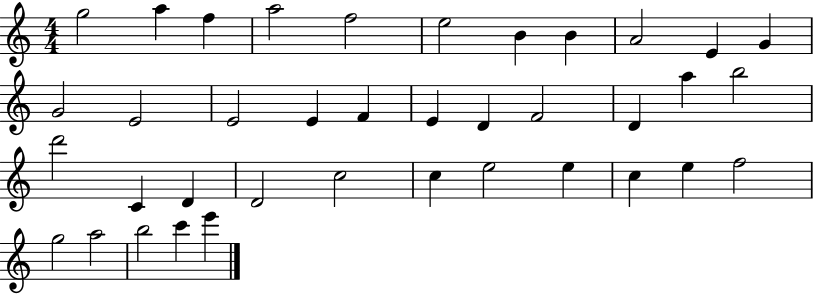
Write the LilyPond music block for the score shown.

{
  \clef treble
  \numericTimeSignature
  \time 4/4
  \key c \major
  g''2 a''4 f''4 | a''2 f''2 | e''2 b'4 b'4 | a'2 e'4 g'4 | \break g'2 e'2 | e'2 e'4 f'4 | e'4 d'4 f'2 | d'4 a''4 b''2 | \break d'''2 c'4 d'4 | d'2 c''2 | c''4 e''2 e''4 | c''4 e''4 f''2 | \break g''2 a''2 | b''2 c'''4 e'''4 | \bar "|."
}